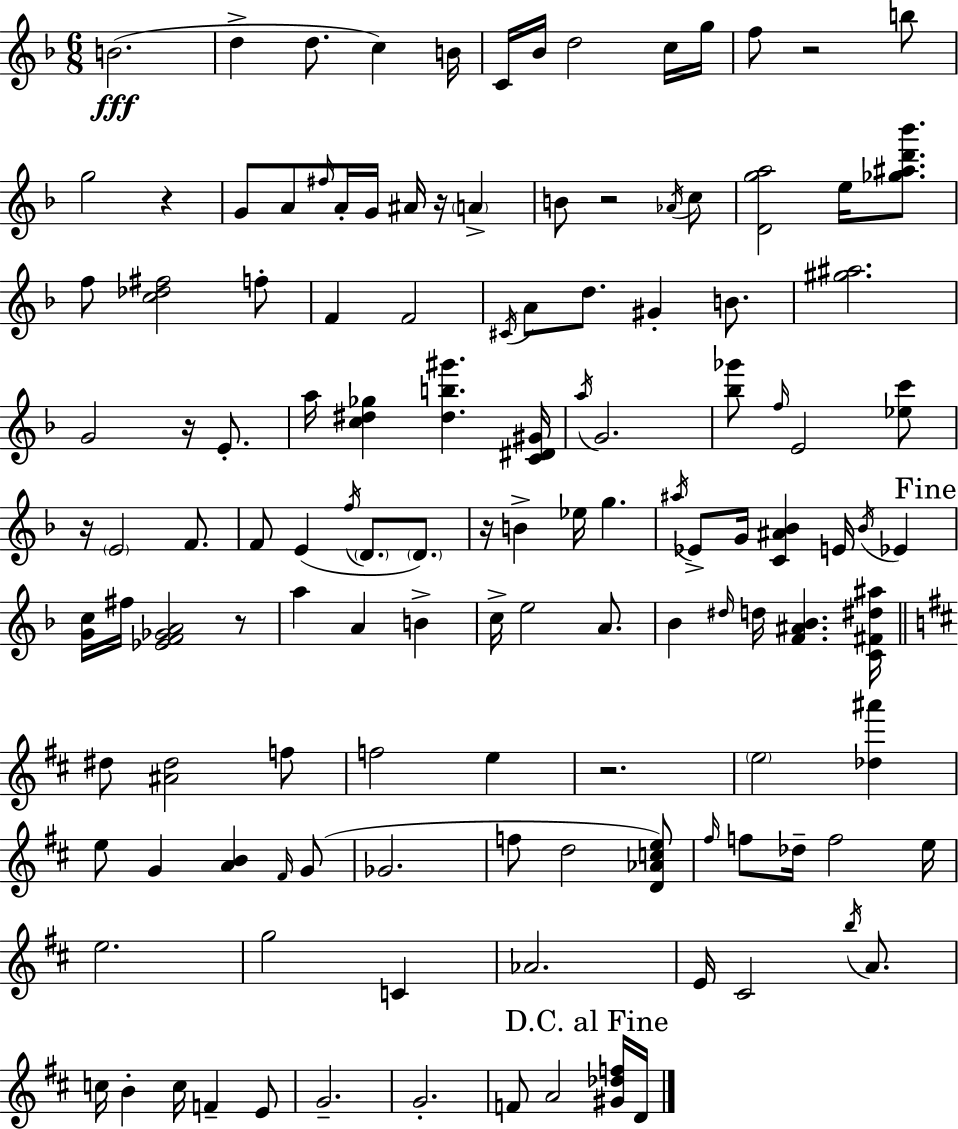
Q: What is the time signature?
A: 6/8